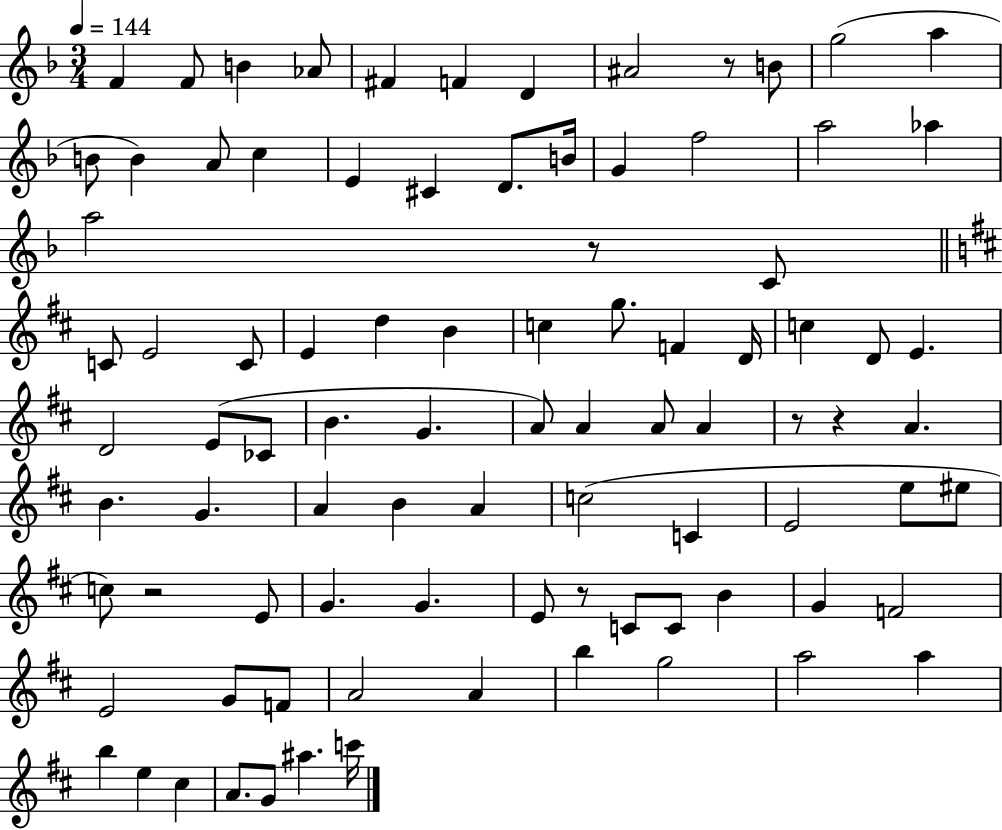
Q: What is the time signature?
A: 3/4